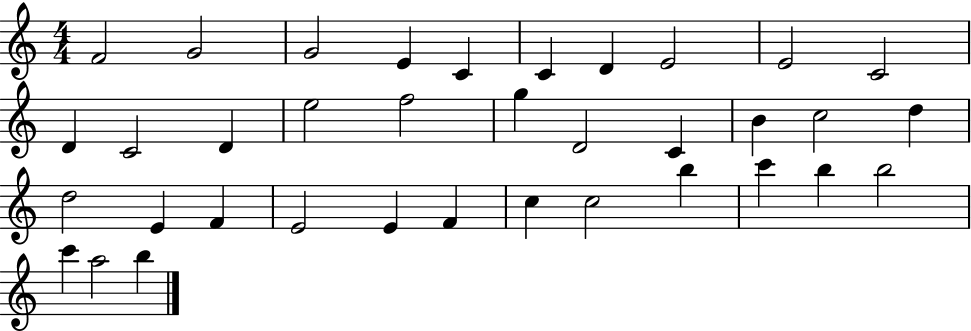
X:1
T:
M:4/4
L:1/8
K:C
F4 G4 | G4 E2 C2 | C2 D2 E4 | E4 C4 |
D2 C4 D2 | e4 f4 | g2 D4 C2 | B2 c4 d2 |
d4 E2 F2 | E4 E2 F2 | c2 c4 b2 | c'2 b2 b4 |
c'2 a4 b2 |]